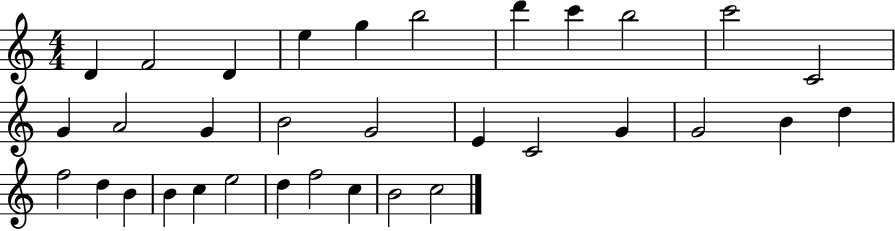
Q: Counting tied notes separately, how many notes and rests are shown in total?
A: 33